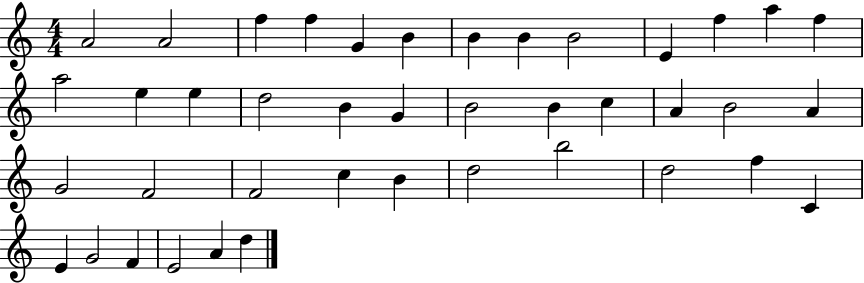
A4/h A4/h F5/q F5/q G4/q B4/q B4/q B4/q B4/h E4/q F5/q A5/q F5/q A5/h E5/q E5/q D5/h B4/q G4/q B4/h B4/q C5/q A4/q B4/h A4/q G4/h F4/h F4/h C5/q B4/q D5/h B5/h D5/h F5/q C4/q E4/q G4/h F4/q E4/h A4/q D5/q